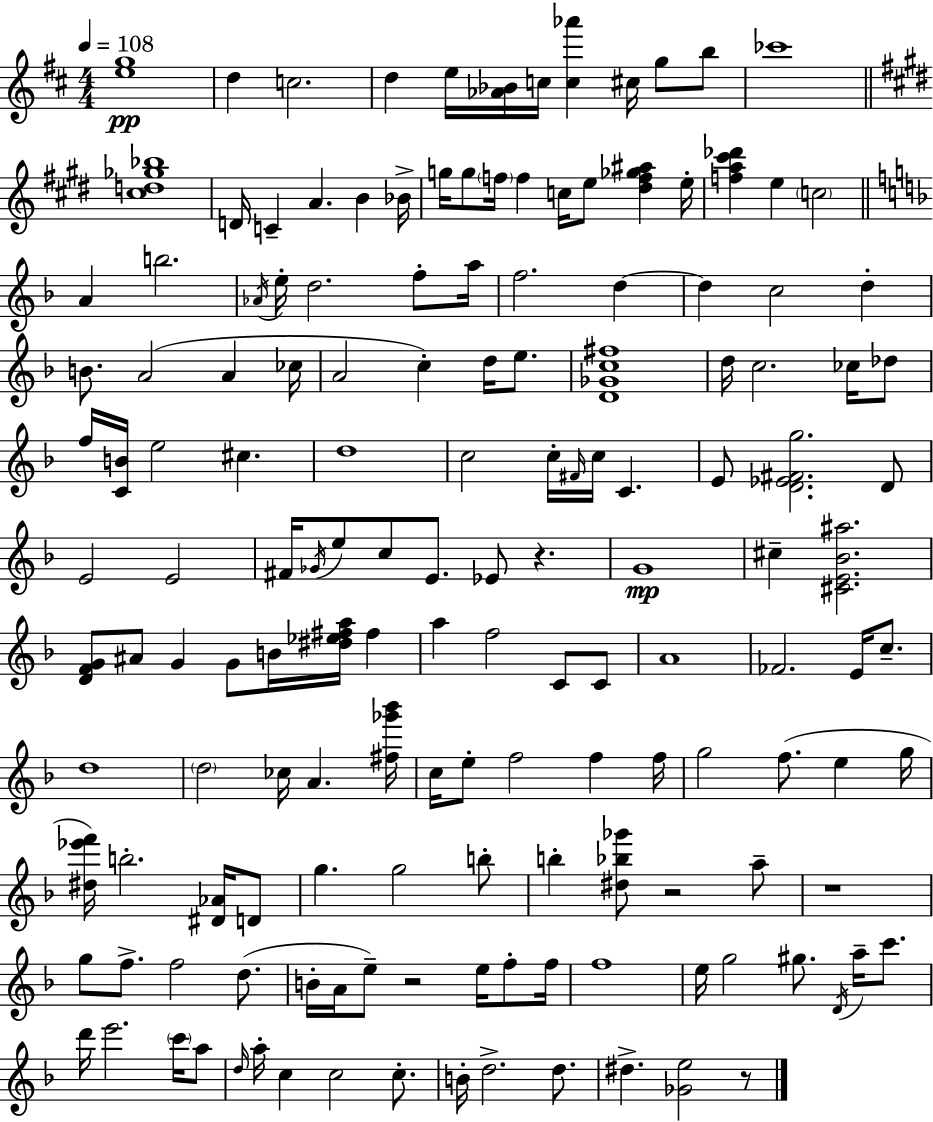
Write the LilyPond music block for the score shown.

{
  \clef treble
  \numericTimeSignature
  \time 4/4
  \key d \major
  \tempo 4 = 108
  <e'' g''>1\pp | d''4 c''2. | d''4 e''16 <aes' bes'>16 c''16 <c'' aes'''>4 cis''16 g''8 b''8 | ces'''1 | \break \bar "||" \break \key e \major <cis'' d'' ges'' bes''>1 | d'16 c'4-- a'4. b'4 bes'16-> | g''16 g''8 \parenthesize f''16 f''4 c''16 e''8 <dis'' f'' ges'' ais''>4 e''16-. | <f'' a'' cis''' des'''>4 e''4 \parenthesize c''2 | \break \bar "||" \break \key f \major a'4 b''2. | \acciaccatura { aes'16 } e''16-. d''2. f''8-. a''16 | f''2. d''4~ | d''4 c''2 d''4-. | \break b'8. a'2( a'4 ces''16 | a'2 c''4-.) d''16 e''8. | <d' ges' c'' fis''>1 | d''16 c''2. ces''16 des''8 | \break f''16 <c' b'>16 e''2 cis''4. | d''1 | c''2 c''16-. \grace { fis'16 } c''16 c'4. | e'8 <d' ees' fis' g''>2. d'8 | \break e'2 e'2 | fis'16 \acciaccatura { ges'16 } e''8 c''8 e'8. ees'8 r4. | g'1\mp | cis''4-- <cis' e' bes' ais''>2. | \break <d' f' g'>8 ais'8 g'4 g'8 b'16 <dis'' ees'' fis'' a''>16 fis''4 | a''4 f''2 c'8 c'8 | a'1 | fes'2. e'16 c''8.-- | \break d''1 | \parenthesize d''2 ces''16 a'4. <fis'' ges''' bes'''>16 | c''16 e''8-. f''2 f''4 f''16 | g''2 f''8.( e''4 g''16 | \break <dis'' ees''' f'''>16) b''2.-. <dis' aes'>16 d'8 | g''4. g''2 b''8-. | b''4-. <dis'' bes'' ges'''>8 r2 a''8-- | r1 | \break g''8 f''8.-> f''2 d''8.( | b'16-. a'16 e''8--) r2 e''16 f''8-. f''16 | f''1 | e''16 g''2 gis''8. \acciaccatura { d'16 } a''16-- c'''8. | \break d'''16 e'''2. \parenthesize c'''16 a''8 | \grace { d''16 } a''16-. c''4 c''2 c''8.-. | b'16-. d''2.-> d''8. | dis''4.-> <ges' e''>2 r8 | \break \bar "|."
}